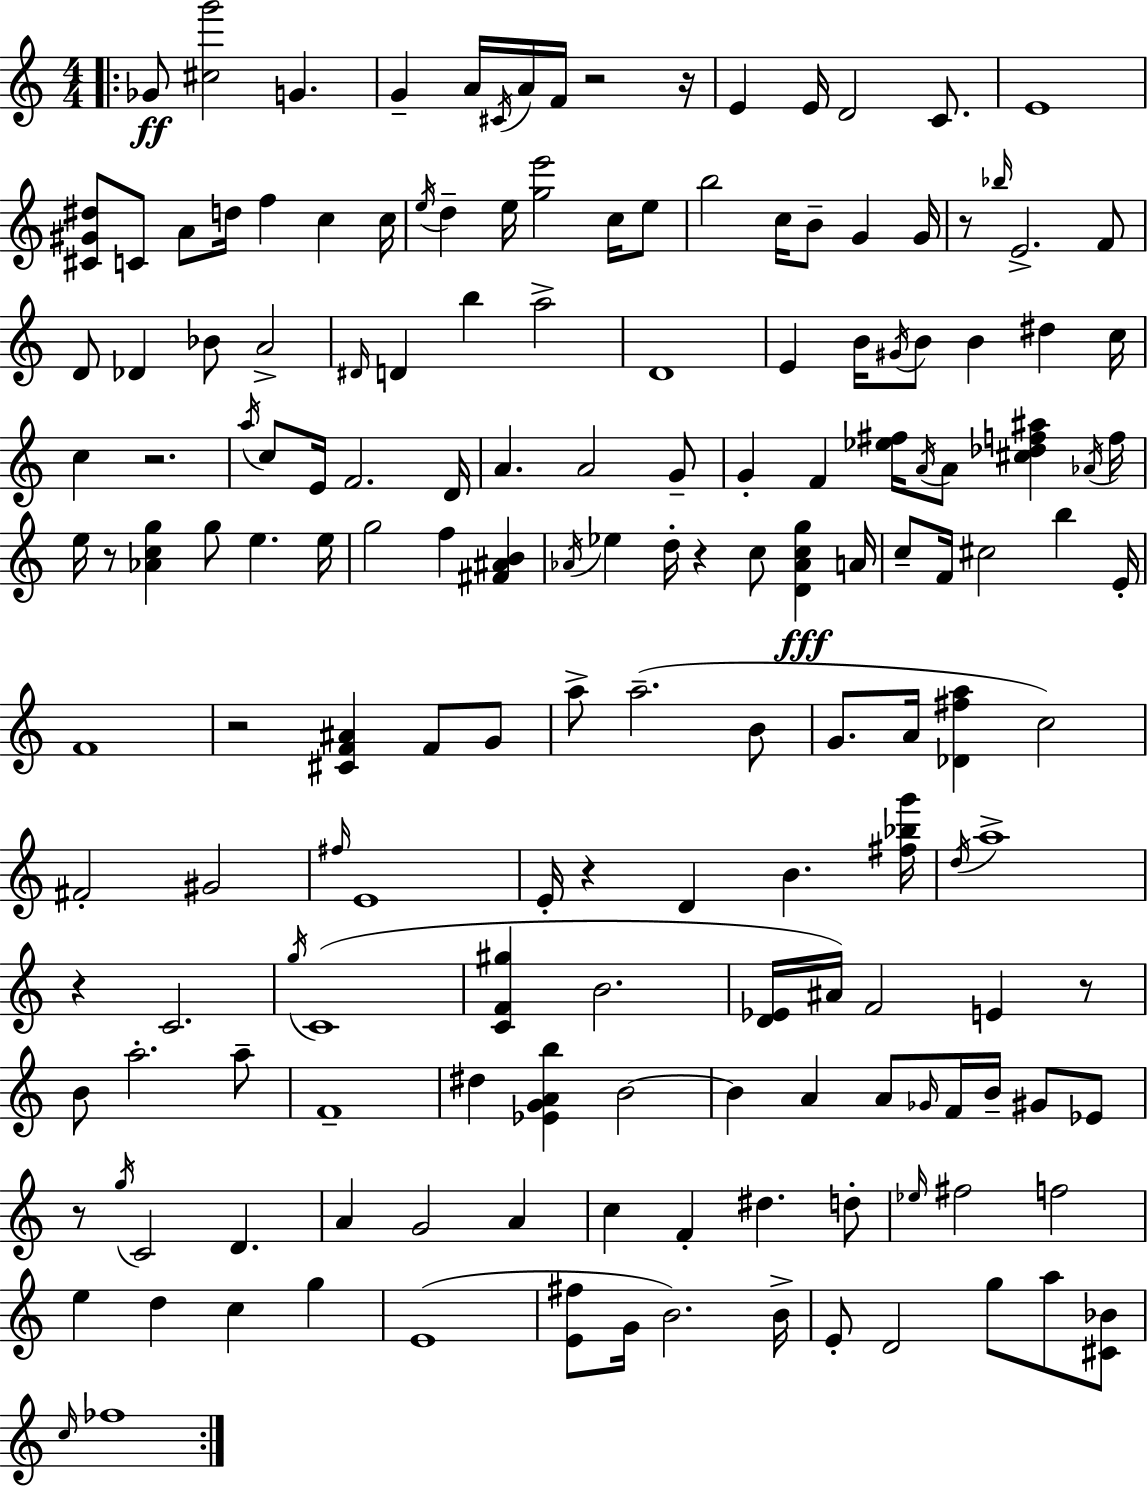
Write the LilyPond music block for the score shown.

{
  \clef treble
  \numericTimeSignature
  \time 4/4
  \key a \minor
  \repeat volta 2 { \bar ".|:" ges'8\ff <cis'' g'''>2 g'4. | g'4-- a'16 \acciaccatura { cis'16 } a'16 f'16 r2 r16 | e'4 e'16 d'2 c'8. | e'1 | \break <cis' gis' dis''>8 c'8 a'8 d''16 f''4 c''4 c''16 | \acciaccatura { e''16 } d''4-- e''16 <g'' e'''>2 c''16 e''8 | b''2 c''16 b'8-- g'4 g'16 | r8 \grace { bes''16 } e'2.-> f'8 | \break d'8 des'4 bes'8 a'2-> | \grace { dis'16 } d'4 b''4 a''2-> | d'1 | e'4 b'16 \acciaccatura { gis'16 } b'8 b'4 dis''4 c''16 | \break c''4 r2. | \acciaccatura { a''16 } c''8 e'16 f'2. d'16 | a'4. a'2 g'8-- | g'4-. f'4 <ees'' fis''>16 \acciaccatura { a'16 } a'8 <cis'' des'' f'' ais''>4 \acciaccatura { aes'16 } f''16 | \break e''16 r8 <aes' c'' g''>4 g''8 e''4. e''16 | g''2 f''4 <fis' ais' b'>4 | \acciaccatura { aes'16 } ees''4 d''16-. r4 c''8 <d' aes' c'' g''>4\fff a'16 | c''8-- f'16 cis''2 b''4 e'16-. | \break f'1 | r2 <cis' f' ais'>4 f'8 g'8 | a''8-> a''2.--( b'8 | g'8. a'16 <des' fis'' a''>4 c''2) | \break fis'2-. gis'2 | \grace { fis''16 } e'1 | e'16-. r4 d'4 b'4. <fis'' bes'' g'''>16 | \acciaccatura { d''16 } a''1-> | \break r4 c'2. | \acciaccatura { g''16 } c'1( | <c' f' gis''>4 b'2. | <d' ees'>16 ais'16) f'2 e'4 r8 | \break b'8 a''2.-. a''8-- | f'1-- | dis''4 <ees' g' a' b''>4 b'2~ | b'4 a'4 a'8 \grace { ges'16 } f'16 b'16-- gis'8 ees'8 | \break r8 \acciaccatura { g''16 } c'2 d'4. | a'4 g'2 a'4 | c''4 f'4-. dis''4. d''8-. | \grace { ees''16 } fis''2 f''2 | \break e''4 d''4 c''4 g''4 | e'1( | <e' fis''>8 g'16 b'2.) b'16-> | e'8-. d'2 g''8 a''8 <cis' bes'>8 | \break \grace { c''16 } fes''1 | }
}